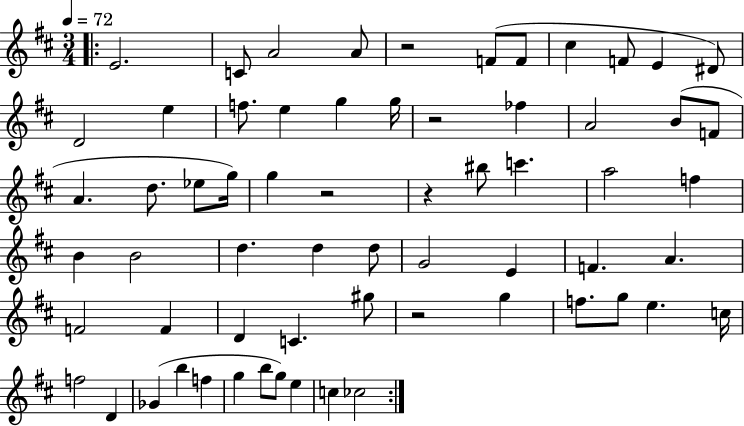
X:1
T:
M:3/4
L:1/8
Q:1/4=72
K:D
|: E6 | =C A4 A | z4 (=F =F | c2 =F E2 ^D) |
D4 e2 | =f3/2 e2 g2 g/2 | z4 _f2 | A4 (B =F |
A3 d3/2 _e g/2) | g2 z4 | z2 ^b =c'3 | a4 =f2 |
B2 B4 | d3 d2 d | G4 E2 | =F3 A3 |
=F4 =F2 | D2 =C3 ^g | z4 g2 | =f3/2 g e3 =c/2 |
=f4 D2 | (_G2 b2 =f2 | g2 b g) e2 | =c2 _c4 :|